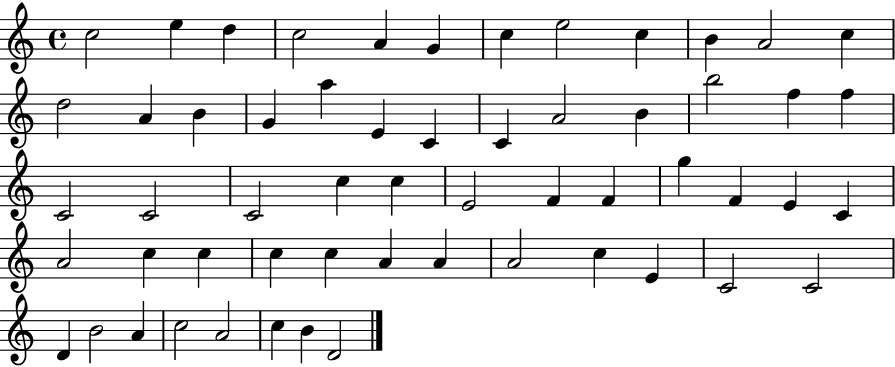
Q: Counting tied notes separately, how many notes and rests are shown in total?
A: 57